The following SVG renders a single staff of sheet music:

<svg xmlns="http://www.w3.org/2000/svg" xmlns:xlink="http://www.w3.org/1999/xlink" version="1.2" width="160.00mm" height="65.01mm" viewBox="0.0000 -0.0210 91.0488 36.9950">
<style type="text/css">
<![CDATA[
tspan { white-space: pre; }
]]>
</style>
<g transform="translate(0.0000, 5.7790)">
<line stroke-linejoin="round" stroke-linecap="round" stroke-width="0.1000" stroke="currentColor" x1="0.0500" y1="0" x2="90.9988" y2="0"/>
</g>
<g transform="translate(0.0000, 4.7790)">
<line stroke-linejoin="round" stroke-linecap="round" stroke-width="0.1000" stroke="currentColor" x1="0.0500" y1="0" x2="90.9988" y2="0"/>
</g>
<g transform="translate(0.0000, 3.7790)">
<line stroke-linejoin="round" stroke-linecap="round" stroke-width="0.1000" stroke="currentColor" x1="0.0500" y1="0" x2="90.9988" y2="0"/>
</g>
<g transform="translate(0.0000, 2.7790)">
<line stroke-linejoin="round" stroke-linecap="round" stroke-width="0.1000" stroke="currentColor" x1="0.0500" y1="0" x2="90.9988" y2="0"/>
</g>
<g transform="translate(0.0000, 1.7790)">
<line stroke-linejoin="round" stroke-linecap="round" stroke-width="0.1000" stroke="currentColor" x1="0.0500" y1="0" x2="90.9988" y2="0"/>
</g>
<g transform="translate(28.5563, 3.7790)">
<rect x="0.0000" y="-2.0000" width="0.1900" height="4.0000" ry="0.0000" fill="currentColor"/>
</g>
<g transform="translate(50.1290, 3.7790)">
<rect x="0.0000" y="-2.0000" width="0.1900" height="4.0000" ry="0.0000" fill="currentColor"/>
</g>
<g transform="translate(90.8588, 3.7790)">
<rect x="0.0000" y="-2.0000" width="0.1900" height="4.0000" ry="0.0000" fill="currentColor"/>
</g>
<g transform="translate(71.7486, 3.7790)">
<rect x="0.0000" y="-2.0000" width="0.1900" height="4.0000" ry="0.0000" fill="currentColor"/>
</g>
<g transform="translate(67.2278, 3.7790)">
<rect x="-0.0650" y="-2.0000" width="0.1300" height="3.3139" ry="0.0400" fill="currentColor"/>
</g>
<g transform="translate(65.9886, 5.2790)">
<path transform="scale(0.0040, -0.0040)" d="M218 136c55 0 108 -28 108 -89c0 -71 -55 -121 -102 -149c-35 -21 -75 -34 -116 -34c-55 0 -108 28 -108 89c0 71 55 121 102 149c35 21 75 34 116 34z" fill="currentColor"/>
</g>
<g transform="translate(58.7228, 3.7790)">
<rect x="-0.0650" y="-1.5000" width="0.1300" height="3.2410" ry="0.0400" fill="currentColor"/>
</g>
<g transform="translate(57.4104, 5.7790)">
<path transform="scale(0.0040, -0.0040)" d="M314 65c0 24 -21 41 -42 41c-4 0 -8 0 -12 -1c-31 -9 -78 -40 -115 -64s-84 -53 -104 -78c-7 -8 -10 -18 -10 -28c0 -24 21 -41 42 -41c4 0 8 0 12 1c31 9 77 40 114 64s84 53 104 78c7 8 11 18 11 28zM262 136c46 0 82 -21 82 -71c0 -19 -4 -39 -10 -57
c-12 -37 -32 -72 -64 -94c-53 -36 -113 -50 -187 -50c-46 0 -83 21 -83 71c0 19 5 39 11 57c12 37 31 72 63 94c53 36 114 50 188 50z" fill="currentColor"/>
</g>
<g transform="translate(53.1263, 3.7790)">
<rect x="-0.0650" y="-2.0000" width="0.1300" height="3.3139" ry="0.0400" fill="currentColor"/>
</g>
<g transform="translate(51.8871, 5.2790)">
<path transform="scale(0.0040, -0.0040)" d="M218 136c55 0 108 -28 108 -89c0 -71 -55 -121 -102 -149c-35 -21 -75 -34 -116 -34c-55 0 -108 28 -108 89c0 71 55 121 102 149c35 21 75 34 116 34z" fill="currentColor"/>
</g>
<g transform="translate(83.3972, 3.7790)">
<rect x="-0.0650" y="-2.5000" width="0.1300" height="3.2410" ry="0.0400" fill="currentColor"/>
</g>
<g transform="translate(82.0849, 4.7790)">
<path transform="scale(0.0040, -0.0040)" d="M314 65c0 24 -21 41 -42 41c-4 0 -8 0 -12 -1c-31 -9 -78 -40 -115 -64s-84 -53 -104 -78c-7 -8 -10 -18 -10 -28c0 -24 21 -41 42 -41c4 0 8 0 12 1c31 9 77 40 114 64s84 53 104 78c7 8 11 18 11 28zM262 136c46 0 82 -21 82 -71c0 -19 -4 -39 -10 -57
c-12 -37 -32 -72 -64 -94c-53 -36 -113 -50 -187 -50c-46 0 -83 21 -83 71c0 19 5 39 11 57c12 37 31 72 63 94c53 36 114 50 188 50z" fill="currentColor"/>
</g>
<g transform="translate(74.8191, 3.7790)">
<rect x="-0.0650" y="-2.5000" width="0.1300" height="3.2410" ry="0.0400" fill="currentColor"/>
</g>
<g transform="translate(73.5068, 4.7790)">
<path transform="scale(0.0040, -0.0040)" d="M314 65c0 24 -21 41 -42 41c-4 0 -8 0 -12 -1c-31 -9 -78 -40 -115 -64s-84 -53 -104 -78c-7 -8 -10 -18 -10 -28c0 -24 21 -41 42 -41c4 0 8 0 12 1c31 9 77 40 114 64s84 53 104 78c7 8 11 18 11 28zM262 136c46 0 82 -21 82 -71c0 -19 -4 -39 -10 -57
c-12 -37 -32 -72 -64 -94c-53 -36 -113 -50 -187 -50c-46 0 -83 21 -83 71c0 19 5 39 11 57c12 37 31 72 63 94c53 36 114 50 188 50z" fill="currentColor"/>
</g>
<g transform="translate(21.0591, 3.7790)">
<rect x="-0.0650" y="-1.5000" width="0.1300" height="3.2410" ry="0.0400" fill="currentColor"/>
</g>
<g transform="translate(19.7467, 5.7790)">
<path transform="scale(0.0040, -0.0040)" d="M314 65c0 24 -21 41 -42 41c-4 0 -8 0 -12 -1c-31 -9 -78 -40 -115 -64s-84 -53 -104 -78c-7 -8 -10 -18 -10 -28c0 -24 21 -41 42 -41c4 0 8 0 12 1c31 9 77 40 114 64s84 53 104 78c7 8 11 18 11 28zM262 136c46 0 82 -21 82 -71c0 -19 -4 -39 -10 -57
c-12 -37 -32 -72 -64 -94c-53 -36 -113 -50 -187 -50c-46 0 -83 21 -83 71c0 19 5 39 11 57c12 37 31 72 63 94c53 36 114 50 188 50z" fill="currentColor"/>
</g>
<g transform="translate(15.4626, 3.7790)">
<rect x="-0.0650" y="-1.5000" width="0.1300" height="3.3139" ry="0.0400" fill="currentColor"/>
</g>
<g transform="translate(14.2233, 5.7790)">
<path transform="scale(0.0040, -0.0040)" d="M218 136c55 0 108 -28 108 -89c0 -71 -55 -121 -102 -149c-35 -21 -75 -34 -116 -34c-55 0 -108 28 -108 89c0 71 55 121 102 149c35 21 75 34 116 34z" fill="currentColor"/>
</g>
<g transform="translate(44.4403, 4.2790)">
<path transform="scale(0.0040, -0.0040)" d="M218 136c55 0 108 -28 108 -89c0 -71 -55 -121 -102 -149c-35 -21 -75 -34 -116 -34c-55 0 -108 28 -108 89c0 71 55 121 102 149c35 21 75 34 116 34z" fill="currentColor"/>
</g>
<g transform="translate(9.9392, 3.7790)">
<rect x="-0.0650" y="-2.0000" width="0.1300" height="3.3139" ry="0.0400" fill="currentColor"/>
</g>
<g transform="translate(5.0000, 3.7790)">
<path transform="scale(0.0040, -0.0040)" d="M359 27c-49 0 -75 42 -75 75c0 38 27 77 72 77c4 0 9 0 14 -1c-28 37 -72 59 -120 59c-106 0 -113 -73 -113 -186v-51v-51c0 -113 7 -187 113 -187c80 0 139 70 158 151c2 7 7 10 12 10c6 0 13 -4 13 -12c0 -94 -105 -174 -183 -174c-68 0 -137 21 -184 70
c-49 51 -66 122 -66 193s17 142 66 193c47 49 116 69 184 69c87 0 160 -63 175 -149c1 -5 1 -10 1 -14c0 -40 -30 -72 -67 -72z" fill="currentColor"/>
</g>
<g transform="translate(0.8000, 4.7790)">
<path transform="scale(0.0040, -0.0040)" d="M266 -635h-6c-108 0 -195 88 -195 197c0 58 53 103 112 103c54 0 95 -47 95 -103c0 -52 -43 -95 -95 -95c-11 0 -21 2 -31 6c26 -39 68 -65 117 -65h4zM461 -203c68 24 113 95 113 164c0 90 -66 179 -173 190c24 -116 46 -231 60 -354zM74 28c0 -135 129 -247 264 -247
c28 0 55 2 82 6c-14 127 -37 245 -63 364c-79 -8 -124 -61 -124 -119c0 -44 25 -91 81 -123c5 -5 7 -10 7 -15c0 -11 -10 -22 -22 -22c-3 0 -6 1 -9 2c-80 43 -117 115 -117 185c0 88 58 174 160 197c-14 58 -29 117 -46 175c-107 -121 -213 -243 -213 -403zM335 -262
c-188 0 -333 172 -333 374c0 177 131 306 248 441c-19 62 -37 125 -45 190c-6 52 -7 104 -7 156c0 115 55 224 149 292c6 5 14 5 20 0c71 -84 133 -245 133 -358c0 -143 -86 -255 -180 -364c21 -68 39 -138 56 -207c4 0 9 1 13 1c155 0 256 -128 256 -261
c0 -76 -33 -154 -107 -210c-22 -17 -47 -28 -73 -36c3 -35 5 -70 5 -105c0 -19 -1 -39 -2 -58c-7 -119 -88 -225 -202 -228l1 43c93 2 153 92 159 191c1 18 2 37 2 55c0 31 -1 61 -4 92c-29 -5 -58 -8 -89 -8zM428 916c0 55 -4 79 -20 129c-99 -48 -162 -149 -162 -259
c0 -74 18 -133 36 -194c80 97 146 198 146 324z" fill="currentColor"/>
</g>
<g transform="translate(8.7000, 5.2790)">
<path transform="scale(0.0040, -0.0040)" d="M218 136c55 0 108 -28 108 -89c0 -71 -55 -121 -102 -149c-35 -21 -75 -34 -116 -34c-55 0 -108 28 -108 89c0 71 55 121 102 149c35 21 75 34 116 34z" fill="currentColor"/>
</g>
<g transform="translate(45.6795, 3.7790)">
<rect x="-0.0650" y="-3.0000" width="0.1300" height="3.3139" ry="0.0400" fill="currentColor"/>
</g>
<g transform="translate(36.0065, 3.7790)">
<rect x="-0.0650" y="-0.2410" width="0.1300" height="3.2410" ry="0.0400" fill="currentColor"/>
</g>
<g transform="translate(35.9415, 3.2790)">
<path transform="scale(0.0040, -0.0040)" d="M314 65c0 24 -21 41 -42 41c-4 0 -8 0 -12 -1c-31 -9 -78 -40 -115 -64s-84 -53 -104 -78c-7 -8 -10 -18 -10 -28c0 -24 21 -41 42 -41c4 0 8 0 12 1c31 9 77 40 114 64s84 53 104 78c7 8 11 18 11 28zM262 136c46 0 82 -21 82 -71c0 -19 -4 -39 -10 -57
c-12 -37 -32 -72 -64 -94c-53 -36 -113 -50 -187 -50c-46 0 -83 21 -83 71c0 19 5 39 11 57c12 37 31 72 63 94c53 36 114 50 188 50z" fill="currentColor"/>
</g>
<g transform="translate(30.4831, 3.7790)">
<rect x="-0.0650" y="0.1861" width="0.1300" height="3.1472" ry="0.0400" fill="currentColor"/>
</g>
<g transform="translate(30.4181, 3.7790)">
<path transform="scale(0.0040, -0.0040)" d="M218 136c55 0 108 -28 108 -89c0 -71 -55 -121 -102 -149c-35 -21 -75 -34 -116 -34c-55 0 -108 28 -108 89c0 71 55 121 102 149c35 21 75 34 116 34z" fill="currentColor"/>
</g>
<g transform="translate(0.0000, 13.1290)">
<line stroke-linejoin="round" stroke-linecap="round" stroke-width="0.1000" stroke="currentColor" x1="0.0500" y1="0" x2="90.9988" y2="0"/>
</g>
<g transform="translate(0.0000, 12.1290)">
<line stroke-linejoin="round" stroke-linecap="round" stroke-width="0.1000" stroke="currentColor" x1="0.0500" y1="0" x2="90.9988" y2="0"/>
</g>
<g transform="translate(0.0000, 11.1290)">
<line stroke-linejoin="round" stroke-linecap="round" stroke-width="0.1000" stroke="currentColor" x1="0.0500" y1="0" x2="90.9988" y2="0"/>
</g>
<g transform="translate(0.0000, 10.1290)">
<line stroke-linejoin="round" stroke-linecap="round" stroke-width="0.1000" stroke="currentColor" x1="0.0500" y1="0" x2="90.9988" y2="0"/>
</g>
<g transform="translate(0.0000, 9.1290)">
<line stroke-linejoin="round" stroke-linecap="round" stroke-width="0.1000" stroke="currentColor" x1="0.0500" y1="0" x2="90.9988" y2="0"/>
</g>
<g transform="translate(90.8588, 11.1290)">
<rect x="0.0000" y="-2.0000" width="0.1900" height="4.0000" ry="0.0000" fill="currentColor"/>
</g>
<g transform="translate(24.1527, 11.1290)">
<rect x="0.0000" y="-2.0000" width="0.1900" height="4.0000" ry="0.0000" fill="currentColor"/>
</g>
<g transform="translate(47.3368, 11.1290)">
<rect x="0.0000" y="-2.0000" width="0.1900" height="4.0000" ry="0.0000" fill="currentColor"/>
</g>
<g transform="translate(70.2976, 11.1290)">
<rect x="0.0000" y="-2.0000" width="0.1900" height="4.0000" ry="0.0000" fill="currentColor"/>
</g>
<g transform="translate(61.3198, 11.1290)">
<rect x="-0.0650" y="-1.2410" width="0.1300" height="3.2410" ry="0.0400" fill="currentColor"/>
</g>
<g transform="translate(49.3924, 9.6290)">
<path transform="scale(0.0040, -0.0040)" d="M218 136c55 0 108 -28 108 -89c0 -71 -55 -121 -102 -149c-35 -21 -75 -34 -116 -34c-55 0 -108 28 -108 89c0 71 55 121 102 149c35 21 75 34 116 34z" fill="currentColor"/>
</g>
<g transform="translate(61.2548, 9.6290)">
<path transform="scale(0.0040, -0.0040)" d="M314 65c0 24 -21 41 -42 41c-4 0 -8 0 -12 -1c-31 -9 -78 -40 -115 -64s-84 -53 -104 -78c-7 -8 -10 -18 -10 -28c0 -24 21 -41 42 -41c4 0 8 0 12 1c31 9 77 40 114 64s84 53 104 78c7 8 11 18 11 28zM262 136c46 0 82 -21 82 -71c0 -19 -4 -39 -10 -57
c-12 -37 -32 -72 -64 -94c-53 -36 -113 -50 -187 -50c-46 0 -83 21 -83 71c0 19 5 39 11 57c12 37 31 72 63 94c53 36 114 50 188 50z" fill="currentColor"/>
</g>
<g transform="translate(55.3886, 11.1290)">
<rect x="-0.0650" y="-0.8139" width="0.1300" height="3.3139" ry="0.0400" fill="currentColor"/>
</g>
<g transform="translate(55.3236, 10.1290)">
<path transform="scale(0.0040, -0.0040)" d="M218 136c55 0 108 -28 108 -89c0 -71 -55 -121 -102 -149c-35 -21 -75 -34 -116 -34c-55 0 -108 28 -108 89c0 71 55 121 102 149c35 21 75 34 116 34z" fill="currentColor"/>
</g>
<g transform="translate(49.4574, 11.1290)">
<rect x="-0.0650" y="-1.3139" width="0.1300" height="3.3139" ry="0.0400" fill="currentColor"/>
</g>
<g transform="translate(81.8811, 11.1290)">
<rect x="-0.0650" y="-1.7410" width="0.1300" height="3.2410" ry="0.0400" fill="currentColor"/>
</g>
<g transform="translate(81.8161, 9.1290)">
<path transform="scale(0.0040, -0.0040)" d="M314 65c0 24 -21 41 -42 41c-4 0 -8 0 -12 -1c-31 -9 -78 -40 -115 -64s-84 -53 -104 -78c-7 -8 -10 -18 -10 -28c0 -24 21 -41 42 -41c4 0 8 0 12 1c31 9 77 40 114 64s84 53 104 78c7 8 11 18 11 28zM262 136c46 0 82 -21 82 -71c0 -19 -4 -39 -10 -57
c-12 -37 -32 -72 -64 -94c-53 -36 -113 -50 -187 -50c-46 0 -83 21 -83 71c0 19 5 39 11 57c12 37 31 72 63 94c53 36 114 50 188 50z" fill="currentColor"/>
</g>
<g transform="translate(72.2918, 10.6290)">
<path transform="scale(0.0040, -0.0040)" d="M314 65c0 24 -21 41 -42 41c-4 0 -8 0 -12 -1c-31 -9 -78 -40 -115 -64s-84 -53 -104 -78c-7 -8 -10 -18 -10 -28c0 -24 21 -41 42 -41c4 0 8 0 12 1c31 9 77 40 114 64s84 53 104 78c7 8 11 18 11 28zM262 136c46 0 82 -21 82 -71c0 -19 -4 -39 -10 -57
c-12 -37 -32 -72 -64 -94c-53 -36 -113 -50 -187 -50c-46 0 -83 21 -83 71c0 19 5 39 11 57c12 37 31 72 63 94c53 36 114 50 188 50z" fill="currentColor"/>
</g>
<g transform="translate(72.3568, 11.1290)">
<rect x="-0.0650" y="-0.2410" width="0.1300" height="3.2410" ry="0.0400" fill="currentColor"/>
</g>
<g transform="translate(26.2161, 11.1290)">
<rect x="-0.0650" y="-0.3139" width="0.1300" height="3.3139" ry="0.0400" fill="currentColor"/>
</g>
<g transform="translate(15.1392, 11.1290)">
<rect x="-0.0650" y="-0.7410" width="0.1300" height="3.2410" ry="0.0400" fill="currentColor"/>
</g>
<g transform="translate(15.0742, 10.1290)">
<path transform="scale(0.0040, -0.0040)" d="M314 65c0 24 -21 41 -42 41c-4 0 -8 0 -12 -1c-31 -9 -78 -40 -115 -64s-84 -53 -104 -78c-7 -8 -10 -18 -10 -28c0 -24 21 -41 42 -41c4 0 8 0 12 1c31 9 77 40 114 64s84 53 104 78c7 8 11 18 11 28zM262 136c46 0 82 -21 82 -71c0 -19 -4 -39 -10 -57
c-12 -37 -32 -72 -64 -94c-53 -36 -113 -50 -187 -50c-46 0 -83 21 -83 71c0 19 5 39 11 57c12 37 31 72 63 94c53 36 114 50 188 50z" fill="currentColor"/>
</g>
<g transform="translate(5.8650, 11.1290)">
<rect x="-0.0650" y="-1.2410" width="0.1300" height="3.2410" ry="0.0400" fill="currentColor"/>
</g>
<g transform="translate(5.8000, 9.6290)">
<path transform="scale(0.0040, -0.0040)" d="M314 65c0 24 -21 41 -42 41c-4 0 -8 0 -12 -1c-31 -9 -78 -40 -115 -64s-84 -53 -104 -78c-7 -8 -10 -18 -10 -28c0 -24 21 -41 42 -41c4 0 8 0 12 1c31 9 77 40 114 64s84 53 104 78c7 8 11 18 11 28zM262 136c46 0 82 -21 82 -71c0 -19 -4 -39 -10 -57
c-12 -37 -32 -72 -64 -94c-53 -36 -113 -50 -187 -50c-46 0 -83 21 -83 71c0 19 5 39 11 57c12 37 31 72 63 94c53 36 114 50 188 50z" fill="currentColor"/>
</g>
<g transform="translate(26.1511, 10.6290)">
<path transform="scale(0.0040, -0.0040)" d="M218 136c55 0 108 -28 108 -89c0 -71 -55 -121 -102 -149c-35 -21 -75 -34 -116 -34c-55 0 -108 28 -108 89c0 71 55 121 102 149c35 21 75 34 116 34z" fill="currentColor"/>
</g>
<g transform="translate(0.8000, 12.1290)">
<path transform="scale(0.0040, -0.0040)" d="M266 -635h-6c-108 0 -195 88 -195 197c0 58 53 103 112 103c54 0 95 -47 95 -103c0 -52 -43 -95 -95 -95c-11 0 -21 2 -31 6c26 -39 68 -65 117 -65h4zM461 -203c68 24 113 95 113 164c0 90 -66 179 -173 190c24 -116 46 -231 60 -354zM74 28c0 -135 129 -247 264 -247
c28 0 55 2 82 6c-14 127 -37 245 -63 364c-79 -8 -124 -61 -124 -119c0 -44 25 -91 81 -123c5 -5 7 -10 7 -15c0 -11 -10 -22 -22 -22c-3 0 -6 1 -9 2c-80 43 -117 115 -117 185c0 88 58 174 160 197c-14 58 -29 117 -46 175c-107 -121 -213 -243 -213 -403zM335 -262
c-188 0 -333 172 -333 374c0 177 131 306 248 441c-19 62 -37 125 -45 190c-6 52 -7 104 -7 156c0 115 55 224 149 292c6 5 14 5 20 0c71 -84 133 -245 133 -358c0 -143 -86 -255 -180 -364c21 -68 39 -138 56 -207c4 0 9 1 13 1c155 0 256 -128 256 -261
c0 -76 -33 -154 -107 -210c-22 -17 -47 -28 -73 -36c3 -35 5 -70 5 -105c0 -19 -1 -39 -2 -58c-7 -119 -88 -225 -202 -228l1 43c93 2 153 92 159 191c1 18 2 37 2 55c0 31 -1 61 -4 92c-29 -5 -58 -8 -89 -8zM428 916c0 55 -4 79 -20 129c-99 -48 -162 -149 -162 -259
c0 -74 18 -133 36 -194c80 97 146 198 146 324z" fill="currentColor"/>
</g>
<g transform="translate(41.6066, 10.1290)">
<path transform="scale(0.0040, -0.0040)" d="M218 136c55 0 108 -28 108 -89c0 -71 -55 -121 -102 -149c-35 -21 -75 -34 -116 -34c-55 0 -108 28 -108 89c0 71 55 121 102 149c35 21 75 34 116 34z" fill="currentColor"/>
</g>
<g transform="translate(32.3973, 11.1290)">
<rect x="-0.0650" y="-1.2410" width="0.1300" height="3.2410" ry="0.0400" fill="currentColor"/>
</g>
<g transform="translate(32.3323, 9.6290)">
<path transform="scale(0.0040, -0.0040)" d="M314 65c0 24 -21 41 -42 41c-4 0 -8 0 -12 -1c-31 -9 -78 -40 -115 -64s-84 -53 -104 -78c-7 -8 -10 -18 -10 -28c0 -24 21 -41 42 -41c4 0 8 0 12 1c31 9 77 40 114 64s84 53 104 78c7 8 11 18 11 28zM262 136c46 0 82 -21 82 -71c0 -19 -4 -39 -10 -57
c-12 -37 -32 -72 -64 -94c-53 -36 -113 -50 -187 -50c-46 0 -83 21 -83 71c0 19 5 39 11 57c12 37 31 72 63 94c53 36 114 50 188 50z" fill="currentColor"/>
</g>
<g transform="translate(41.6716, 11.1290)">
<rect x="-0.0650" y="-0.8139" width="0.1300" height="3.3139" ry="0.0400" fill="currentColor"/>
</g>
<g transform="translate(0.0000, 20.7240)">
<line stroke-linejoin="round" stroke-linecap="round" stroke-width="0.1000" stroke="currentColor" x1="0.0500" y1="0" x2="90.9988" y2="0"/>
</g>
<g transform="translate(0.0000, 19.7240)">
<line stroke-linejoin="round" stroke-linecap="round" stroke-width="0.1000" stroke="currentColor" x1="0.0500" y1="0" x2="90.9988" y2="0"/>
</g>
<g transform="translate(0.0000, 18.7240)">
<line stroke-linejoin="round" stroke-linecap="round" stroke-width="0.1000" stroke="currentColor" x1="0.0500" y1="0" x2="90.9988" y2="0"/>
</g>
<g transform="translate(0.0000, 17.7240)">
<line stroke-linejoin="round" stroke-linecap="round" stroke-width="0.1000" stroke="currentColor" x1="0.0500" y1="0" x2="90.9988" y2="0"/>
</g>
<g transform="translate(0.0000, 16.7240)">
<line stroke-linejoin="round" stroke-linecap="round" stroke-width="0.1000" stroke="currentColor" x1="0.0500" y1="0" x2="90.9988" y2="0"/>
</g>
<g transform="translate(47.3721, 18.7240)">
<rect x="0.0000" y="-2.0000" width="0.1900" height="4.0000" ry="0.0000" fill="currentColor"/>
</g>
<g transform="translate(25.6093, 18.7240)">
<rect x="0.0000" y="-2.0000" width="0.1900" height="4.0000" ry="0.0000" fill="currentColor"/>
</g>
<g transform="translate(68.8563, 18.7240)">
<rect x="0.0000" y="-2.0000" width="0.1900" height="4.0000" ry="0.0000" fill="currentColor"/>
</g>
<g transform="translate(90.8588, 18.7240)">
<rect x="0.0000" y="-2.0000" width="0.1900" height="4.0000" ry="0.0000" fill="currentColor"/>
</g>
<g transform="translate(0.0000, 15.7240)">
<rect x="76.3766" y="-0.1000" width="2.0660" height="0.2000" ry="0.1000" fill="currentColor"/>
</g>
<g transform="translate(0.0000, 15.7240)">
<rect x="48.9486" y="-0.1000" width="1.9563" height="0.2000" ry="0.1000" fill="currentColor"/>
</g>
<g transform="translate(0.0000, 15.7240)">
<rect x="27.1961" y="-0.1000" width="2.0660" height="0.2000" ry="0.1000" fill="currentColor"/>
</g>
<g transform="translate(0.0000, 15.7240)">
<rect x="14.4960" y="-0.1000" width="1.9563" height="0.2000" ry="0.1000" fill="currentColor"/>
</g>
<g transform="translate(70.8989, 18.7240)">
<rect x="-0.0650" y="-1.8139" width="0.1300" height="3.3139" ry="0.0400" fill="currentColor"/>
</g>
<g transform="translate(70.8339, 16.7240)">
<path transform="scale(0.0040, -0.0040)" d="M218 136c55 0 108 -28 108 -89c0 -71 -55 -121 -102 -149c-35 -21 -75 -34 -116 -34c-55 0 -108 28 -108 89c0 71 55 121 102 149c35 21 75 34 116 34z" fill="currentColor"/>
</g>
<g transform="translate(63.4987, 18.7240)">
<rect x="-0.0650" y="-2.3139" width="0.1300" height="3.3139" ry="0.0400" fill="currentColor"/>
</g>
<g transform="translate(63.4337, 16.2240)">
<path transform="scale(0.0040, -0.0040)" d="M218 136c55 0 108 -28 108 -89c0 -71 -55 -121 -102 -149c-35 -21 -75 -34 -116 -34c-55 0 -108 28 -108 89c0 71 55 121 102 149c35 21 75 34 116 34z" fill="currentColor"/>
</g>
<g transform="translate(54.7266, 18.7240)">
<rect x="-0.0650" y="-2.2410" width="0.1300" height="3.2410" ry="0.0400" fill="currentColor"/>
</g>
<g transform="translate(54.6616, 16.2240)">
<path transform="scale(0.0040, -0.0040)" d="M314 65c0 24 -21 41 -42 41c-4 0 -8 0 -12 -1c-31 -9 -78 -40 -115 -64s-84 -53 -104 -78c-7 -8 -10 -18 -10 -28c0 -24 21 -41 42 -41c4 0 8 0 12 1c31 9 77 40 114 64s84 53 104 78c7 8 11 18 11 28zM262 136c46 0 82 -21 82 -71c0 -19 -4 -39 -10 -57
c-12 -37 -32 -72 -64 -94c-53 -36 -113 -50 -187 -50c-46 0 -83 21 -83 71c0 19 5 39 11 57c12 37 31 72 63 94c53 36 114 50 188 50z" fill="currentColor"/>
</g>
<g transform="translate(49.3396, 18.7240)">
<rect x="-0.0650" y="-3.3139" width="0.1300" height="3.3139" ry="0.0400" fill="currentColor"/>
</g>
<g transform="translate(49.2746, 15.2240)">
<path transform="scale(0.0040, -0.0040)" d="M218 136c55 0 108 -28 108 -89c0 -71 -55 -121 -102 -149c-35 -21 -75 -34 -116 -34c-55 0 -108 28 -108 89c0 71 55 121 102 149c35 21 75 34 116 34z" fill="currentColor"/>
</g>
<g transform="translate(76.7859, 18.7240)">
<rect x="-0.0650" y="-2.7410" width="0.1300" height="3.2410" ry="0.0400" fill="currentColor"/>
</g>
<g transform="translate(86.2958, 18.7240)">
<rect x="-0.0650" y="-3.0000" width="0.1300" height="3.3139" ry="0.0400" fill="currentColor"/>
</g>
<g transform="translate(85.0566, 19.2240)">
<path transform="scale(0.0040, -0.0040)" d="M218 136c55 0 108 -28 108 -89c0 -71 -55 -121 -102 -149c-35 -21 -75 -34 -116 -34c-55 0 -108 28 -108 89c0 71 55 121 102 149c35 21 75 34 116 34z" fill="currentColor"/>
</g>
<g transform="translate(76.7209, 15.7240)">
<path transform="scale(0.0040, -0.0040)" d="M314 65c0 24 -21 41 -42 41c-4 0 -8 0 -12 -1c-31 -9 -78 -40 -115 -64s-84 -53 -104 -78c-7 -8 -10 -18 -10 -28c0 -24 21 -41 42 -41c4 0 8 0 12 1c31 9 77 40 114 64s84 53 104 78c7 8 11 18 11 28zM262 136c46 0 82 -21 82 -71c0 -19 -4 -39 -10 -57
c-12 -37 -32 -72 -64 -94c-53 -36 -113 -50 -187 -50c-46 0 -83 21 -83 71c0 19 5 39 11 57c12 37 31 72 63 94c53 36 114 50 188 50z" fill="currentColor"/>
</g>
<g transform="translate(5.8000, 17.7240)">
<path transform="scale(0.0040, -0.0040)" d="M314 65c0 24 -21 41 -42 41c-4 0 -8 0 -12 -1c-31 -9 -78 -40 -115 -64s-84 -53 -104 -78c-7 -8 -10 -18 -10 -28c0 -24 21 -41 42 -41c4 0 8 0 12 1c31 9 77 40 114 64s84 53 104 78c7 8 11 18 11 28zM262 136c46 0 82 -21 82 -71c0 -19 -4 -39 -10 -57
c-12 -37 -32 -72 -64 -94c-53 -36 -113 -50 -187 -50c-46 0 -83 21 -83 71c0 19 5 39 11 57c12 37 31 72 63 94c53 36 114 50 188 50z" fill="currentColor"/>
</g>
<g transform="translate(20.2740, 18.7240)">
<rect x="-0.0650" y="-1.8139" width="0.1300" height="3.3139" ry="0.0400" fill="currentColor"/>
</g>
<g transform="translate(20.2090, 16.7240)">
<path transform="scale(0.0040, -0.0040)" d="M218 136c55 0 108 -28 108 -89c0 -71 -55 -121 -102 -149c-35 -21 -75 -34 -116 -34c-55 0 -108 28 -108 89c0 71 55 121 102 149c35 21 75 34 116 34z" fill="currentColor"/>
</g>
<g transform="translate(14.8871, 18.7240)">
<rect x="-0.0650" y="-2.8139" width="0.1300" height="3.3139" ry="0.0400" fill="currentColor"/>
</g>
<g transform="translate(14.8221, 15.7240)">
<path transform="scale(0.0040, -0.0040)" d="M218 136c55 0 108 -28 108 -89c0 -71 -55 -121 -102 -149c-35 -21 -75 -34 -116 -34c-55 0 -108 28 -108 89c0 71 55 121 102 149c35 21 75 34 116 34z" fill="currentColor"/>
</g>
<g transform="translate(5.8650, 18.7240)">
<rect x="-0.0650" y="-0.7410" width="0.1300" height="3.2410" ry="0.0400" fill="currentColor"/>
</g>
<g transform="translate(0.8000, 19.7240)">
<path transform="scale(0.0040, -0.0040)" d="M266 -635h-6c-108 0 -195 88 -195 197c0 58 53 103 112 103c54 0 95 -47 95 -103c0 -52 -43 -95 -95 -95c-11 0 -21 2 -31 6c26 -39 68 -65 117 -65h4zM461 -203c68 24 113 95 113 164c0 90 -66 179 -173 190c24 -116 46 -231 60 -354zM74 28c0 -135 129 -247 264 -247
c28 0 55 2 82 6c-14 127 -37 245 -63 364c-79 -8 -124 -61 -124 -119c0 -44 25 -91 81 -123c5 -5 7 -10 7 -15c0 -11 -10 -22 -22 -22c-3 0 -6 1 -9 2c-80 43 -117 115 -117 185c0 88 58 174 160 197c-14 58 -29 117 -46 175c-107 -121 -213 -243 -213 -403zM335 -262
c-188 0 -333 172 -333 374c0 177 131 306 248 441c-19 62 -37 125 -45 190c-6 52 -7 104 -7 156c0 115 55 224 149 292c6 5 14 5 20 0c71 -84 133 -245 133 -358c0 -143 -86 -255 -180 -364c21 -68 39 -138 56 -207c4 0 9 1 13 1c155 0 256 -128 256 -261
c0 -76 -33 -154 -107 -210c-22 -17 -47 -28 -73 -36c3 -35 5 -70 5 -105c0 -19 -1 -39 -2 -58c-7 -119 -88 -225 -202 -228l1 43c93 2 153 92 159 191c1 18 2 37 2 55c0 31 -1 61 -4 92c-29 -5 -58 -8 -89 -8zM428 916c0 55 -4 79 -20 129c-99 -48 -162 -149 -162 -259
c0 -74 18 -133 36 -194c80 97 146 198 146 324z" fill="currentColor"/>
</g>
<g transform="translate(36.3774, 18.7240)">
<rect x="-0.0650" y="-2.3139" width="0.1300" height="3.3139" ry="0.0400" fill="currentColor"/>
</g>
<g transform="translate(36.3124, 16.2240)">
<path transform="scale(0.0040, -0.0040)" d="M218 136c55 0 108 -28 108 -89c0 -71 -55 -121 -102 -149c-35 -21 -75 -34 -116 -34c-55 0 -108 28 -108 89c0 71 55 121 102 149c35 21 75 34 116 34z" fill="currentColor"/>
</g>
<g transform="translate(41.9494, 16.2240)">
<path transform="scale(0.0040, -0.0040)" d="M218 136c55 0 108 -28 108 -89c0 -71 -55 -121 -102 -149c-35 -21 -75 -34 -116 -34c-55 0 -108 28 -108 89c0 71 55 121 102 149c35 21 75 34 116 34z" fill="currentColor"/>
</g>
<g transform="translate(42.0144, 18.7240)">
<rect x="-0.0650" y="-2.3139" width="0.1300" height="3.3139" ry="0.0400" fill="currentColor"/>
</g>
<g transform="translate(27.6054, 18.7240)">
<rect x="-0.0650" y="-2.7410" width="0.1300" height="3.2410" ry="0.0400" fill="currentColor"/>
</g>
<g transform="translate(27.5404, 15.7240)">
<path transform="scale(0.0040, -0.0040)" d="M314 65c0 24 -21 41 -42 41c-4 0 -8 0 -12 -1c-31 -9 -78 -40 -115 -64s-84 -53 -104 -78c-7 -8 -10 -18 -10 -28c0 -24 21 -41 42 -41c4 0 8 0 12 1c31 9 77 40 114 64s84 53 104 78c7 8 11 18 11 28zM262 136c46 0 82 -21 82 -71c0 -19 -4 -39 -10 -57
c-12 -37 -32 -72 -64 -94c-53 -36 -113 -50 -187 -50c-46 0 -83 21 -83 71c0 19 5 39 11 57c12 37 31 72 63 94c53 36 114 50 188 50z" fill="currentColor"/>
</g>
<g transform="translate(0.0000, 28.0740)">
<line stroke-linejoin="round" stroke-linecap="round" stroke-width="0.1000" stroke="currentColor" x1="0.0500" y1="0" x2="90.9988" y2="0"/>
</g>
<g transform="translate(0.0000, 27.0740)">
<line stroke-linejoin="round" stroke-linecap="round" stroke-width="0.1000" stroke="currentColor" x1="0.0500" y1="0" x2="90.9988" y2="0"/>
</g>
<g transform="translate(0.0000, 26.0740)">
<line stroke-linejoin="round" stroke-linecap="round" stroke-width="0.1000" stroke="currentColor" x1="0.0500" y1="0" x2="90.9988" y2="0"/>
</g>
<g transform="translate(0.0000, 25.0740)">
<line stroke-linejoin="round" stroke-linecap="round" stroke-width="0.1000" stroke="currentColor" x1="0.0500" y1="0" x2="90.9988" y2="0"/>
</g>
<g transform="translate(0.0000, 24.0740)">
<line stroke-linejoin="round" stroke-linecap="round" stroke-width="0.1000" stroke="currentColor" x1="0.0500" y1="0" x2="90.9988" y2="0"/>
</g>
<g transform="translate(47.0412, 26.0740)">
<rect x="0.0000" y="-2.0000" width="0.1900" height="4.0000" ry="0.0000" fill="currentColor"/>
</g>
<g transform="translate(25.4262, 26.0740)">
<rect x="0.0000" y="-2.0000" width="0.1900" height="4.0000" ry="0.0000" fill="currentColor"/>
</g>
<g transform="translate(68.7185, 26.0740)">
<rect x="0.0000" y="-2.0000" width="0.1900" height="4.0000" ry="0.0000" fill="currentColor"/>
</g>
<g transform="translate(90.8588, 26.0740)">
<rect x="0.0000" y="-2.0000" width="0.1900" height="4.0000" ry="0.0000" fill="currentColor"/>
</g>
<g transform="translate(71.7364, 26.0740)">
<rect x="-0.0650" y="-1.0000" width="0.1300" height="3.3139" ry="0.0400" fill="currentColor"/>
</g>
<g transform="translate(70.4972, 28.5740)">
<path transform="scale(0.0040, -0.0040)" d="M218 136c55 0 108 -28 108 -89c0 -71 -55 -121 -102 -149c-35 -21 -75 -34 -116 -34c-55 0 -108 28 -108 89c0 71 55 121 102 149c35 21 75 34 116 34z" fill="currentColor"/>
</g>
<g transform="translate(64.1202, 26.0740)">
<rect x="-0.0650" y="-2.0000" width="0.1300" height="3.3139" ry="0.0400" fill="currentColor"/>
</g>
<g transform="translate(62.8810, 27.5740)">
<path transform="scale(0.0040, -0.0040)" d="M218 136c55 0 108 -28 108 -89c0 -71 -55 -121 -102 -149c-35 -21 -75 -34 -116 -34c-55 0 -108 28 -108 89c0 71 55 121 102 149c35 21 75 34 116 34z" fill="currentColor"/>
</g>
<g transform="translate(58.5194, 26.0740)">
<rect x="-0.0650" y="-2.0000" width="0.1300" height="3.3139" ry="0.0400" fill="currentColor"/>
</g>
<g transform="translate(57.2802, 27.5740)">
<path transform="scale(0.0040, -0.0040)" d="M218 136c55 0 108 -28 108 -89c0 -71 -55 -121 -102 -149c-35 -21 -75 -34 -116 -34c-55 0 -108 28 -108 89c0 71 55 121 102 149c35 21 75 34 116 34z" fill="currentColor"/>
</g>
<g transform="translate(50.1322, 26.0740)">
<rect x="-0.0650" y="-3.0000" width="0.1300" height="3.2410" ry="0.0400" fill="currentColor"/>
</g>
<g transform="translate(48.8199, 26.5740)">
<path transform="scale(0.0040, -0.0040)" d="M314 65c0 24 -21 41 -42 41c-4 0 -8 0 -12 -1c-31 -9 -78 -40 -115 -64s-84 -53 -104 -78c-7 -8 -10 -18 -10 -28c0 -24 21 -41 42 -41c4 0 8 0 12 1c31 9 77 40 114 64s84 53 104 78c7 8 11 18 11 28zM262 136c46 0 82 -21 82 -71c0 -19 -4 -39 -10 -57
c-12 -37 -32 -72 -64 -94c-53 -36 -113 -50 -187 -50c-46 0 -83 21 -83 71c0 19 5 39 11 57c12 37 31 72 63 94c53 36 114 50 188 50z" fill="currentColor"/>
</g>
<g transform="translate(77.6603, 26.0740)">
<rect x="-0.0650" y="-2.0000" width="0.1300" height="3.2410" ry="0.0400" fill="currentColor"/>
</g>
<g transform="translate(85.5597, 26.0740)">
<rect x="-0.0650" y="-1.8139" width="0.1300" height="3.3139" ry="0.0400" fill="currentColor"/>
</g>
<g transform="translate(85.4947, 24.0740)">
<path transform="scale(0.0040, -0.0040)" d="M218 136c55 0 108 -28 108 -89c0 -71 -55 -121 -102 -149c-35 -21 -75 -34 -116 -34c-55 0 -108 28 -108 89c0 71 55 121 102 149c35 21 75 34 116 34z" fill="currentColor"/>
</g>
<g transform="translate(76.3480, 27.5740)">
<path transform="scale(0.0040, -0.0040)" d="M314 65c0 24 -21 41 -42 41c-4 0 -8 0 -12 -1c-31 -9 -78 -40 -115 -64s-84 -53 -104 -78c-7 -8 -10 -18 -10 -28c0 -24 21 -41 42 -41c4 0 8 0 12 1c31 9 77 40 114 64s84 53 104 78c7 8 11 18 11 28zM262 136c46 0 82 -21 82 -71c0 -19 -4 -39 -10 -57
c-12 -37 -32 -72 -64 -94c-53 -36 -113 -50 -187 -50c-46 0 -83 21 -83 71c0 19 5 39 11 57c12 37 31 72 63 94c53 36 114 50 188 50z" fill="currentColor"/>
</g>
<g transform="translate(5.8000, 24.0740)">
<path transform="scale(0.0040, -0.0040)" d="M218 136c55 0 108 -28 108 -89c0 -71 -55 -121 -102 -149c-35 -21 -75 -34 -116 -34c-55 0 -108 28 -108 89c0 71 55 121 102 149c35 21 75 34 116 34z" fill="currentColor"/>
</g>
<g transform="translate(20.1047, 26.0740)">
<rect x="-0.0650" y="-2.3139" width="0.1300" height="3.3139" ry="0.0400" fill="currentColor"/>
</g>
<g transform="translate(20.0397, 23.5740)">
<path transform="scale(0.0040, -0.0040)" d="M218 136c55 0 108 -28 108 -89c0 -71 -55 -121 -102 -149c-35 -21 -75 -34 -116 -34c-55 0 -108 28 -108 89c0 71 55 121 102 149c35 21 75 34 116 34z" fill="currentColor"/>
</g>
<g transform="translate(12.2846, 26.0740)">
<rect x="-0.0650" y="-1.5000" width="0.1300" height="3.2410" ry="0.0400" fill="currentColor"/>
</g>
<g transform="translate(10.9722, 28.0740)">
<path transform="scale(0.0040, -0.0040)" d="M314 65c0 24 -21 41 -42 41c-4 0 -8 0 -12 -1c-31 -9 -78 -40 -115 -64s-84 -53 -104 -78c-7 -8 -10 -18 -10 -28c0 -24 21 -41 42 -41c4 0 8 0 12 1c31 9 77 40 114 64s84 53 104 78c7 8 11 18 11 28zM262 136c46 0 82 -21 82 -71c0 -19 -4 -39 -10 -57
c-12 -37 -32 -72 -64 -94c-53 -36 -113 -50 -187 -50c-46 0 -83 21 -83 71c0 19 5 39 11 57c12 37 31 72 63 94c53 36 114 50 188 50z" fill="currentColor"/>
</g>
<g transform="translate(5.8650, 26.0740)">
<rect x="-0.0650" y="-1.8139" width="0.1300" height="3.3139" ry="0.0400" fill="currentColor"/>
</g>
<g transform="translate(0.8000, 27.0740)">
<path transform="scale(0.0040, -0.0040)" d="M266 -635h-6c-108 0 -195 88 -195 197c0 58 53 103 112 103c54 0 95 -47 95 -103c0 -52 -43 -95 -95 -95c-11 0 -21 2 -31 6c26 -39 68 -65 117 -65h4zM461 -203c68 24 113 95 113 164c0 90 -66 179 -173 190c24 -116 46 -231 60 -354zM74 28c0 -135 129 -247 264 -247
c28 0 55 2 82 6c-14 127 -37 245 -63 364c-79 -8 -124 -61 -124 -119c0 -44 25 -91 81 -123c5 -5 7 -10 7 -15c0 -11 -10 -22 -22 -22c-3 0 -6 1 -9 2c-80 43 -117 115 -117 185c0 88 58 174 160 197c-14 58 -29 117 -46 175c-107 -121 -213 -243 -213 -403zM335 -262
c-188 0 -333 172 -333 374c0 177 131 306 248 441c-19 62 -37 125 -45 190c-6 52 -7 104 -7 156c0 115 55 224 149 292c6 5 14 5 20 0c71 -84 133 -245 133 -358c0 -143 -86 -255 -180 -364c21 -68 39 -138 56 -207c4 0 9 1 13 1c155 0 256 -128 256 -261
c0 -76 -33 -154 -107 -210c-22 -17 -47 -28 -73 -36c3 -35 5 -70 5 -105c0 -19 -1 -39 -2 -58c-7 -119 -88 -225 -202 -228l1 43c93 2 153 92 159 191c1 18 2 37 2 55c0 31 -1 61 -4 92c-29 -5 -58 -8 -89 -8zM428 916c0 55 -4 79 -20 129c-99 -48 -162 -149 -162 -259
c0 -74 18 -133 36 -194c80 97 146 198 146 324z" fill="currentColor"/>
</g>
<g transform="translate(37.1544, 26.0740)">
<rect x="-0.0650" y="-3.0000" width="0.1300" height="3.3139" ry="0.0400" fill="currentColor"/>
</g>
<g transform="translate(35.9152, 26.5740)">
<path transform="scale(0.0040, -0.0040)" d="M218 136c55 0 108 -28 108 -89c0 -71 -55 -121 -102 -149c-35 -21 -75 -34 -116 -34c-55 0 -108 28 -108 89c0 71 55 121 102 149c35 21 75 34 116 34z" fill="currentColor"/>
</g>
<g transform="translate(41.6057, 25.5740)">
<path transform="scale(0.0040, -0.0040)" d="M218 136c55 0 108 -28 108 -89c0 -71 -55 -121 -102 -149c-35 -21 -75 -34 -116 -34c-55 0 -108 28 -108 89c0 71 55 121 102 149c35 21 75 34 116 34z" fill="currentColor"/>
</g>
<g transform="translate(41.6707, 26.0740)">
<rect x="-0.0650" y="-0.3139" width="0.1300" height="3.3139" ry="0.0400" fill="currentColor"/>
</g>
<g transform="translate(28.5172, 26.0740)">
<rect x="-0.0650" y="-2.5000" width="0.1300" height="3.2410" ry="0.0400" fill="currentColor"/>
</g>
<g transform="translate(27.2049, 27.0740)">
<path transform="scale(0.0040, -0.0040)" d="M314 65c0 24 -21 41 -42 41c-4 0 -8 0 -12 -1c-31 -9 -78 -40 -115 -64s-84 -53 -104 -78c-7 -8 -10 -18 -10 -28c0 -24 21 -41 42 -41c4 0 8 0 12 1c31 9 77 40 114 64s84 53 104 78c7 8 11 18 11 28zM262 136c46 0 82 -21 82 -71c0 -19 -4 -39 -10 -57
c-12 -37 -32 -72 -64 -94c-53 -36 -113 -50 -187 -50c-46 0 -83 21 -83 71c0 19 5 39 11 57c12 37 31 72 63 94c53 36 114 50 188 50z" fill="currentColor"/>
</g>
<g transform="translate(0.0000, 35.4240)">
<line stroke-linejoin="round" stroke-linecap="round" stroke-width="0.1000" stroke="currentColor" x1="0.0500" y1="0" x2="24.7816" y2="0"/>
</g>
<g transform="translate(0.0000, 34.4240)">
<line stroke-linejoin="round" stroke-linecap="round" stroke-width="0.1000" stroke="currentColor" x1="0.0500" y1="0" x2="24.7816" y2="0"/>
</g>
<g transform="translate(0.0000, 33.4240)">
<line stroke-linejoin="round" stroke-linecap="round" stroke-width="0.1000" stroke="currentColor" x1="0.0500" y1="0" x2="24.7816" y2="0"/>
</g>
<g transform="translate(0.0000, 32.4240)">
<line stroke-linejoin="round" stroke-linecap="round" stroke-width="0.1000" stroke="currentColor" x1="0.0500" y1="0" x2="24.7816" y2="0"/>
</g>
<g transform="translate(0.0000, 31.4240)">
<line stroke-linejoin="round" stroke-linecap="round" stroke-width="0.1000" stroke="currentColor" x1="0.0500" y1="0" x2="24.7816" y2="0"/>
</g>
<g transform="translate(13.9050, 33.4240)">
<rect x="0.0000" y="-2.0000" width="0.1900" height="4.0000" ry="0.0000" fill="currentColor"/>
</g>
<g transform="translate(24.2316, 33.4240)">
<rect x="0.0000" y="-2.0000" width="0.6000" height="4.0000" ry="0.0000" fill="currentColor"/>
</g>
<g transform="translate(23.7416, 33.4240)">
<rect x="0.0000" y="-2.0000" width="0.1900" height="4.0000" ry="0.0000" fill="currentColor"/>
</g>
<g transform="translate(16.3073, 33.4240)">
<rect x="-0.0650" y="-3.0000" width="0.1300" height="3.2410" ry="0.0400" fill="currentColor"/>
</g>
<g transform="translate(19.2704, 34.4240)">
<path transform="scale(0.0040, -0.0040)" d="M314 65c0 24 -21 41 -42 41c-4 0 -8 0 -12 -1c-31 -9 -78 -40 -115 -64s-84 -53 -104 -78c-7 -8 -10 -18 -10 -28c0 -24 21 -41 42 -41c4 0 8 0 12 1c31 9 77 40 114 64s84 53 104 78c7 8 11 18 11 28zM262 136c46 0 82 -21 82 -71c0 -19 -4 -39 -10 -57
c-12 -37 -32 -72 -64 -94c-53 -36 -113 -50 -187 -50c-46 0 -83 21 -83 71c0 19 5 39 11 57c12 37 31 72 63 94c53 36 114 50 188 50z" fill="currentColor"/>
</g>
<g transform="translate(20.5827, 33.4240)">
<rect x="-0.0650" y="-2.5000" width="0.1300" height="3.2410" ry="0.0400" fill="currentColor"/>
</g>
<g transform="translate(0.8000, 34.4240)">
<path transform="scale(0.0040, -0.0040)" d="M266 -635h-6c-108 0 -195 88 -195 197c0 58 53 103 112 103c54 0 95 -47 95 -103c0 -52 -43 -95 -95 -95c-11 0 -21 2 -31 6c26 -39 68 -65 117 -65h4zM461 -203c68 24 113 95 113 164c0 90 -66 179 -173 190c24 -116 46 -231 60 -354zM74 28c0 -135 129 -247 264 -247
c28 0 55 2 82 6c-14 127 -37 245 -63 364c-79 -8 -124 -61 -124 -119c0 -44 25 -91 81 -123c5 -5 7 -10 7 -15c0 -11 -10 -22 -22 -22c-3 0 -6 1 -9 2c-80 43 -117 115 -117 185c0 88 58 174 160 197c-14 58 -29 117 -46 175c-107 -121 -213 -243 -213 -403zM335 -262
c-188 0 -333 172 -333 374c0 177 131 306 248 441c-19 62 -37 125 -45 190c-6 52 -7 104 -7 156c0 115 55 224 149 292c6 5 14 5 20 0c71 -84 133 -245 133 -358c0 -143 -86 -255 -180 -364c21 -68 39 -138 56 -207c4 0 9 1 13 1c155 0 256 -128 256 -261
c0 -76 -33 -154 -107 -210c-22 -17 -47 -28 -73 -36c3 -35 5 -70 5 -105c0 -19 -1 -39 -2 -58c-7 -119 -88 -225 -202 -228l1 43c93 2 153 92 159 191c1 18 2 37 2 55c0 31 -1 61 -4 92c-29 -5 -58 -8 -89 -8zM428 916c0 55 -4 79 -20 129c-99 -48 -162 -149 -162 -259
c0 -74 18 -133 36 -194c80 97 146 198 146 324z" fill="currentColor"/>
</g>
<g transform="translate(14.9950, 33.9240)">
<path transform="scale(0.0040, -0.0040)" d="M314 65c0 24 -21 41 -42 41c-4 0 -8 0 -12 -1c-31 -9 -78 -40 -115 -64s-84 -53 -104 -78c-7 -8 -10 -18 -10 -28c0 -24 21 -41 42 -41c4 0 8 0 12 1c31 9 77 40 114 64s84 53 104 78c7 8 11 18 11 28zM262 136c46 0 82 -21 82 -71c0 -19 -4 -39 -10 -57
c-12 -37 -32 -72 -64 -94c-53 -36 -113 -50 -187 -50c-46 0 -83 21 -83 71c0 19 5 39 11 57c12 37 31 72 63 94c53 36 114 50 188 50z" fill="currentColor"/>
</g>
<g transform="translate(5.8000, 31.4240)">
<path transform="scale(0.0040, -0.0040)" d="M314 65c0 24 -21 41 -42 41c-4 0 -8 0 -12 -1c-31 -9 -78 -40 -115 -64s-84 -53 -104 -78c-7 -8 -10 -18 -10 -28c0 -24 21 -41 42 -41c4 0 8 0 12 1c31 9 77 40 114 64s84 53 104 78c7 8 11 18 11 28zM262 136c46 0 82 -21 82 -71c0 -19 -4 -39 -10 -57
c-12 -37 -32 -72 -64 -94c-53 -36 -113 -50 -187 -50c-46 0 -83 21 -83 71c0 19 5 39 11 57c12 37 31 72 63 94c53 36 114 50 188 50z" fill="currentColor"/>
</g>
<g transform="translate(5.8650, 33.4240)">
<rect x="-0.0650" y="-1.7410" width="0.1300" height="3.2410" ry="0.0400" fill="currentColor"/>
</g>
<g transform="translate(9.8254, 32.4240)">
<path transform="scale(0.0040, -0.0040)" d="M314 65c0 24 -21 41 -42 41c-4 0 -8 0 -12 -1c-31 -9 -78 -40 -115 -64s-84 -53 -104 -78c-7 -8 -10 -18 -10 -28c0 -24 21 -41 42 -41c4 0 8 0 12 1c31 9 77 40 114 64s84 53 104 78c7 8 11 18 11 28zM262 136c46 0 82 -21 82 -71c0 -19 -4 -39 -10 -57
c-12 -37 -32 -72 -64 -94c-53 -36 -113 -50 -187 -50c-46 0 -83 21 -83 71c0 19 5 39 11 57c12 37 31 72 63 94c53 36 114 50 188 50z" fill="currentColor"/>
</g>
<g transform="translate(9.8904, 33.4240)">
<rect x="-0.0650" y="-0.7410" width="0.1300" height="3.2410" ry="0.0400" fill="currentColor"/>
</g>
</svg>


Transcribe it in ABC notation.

X:1
T:
M:C
L:1/8
K:C
F2 E2 E4 | B2 c4 A2 | F2 E4 F2 | G4 G4 |
e4 d4 | c2 e4 d2 | e2 d2 e4 | c4 f4 |
d4 a2 f2 | a4 g2 g2 | b2 g4 g2 | f2 a4 A2 |
f2 E4 g2 | G4 A2 c2 | A4 F2 F2 | D2 F4 f2 |
f4 d4 | A4 G4 |]